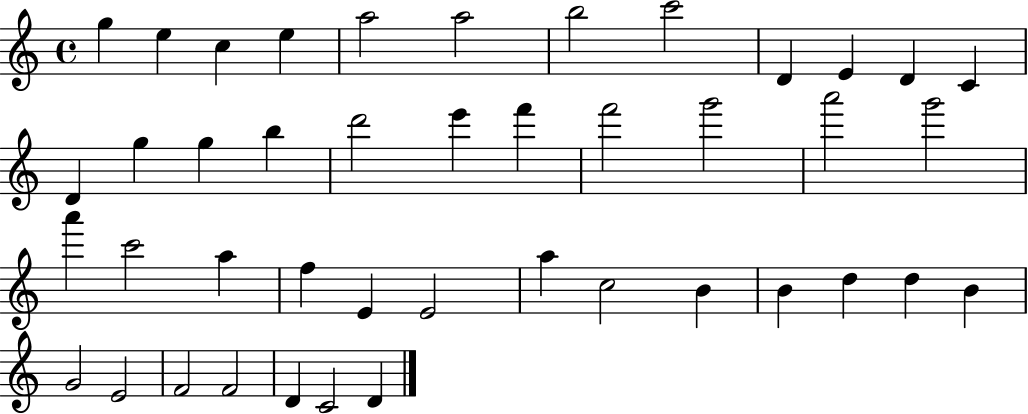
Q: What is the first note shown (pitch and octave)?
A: G5